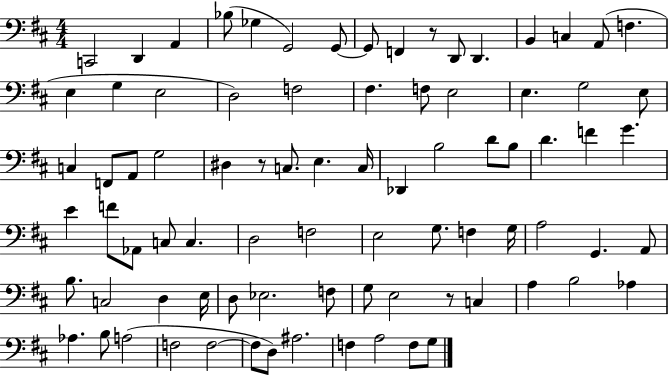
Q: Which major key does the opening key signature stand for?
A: D major